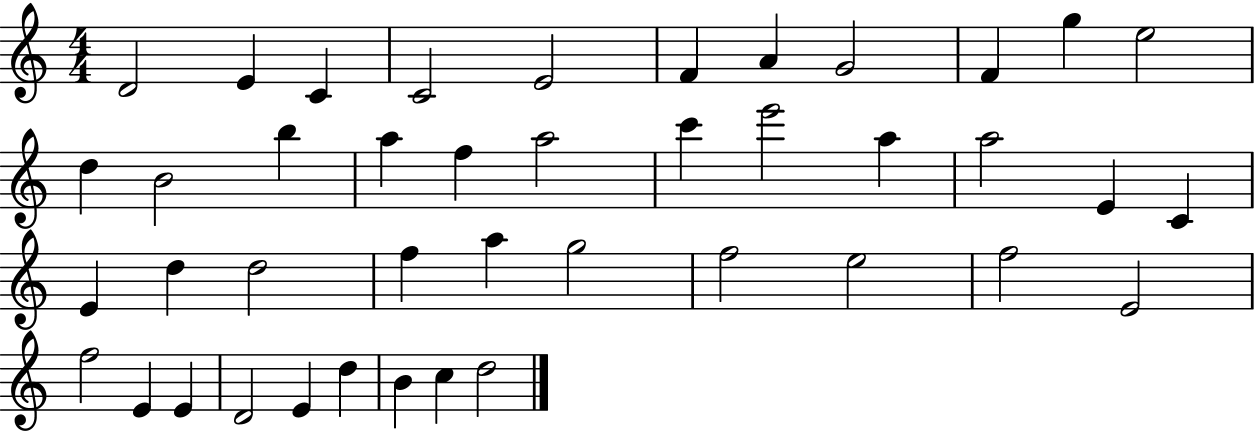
D4/h E4/q C4/q C4/h E4/h F4/q A4/q G4/h F4/q G5/q E5/h D5/q B4/h B5/q A5/q F5/q A5/h C6/q E6/h A5/q A5/h E4/q C4/q E4/q D5/q D5/h F5/q A5/q G5/h F5/h E5/h F5/h E4/h F5/h E4/q E4/q D4/h E4/q D5/q B4/q C5/q D5/h